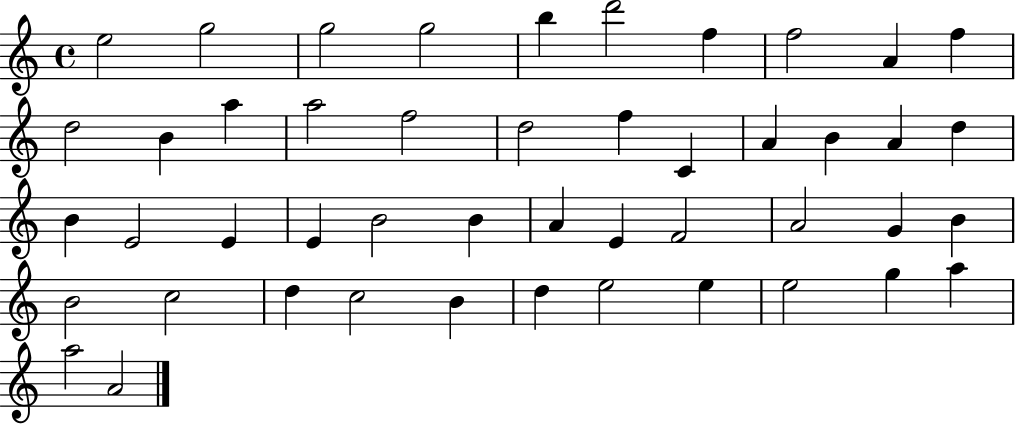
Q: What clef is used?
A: treble